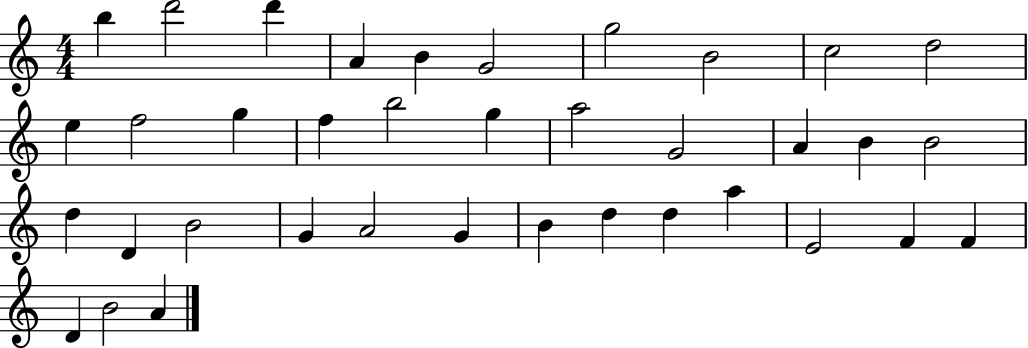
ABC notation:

X:1
T:
M:4/4
L:1/8
K:C
b2 d'4 d'2 | A2 B2 G4 | g4 B4 | c4 d4 |
e2 f4 g2 | f2 b4 g2 | a4 G4 | A2 B2 B4 |
d2 D2 B4 | G2 A4 G2 | B2 d2 d2 a2 | E4 F2 F2 |
D2 B4 A2 |]